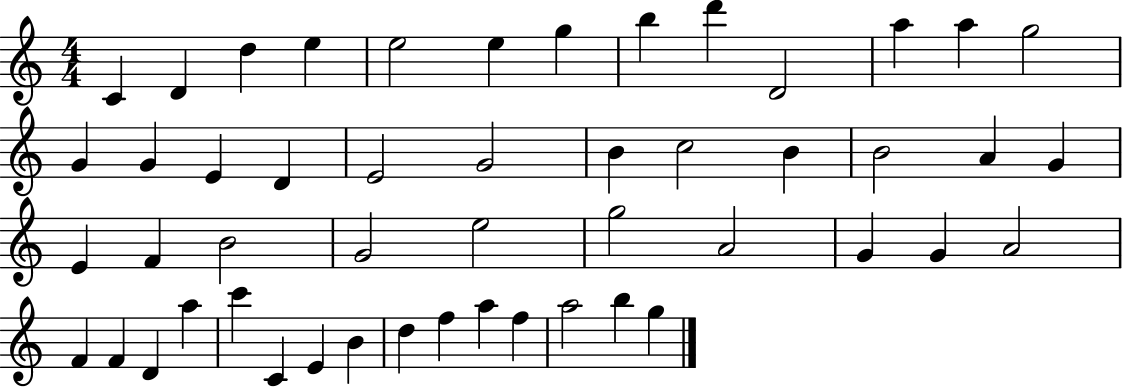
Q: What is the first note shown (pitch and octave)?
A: C4